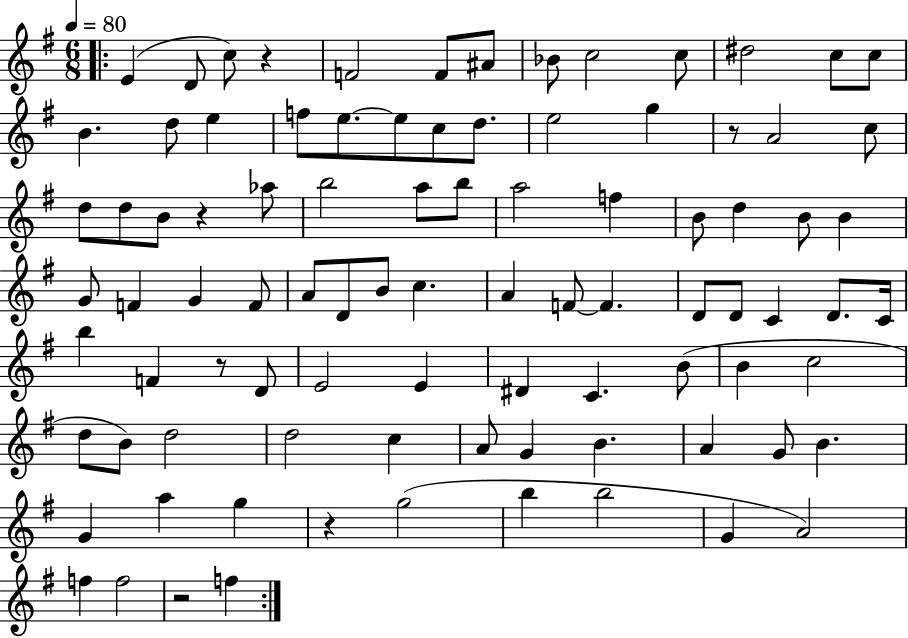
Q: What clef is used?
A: treble